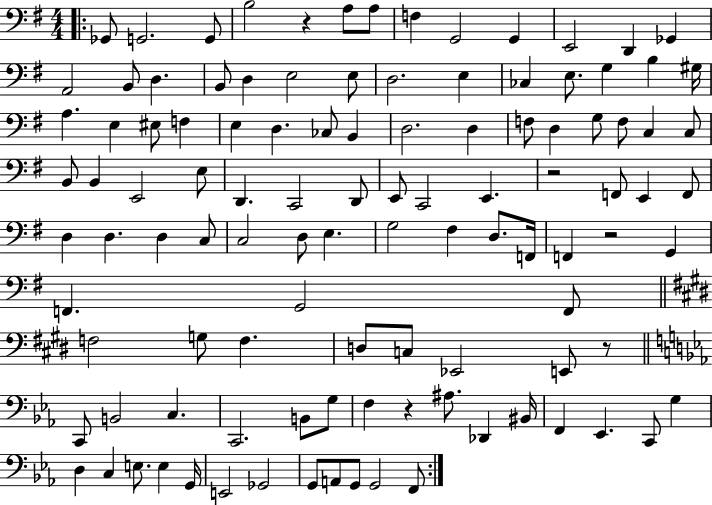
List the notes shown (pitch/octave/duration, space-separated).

Gb2/e G2/h. G2/e B3/h R/q A3/e A3/e F3/q G2/h G2/q E2/h D2/q Gb2/q A2/h B2/e D3/q. B2/e D3/q E3/h E3/e D3/h. E3/q Cb3/q E3/e. G3/q B3/q G#3/s A3/q. E3/q E#3/e F3/q E3/q D3/q. Cb3/e B2/q D3/h. D3/q F3/e D3/q G3/e F3/e C3/q C3/e B2/e B2/q E2/h E3/e D2/q. C2/h D2/e E2/e C2/h E2/q. R/h F2/e E2/q F2/e D3/q D3/q. D3/q C3/e C3/h D3/e E3/q. G3/h F#3/q D3/e. F2/s F2/q R/h G2/q F2/q. G2/h F2/e F3/h G3/e F3/q. D3/e C3/e Eb2/h E2/e R/e C2/e B2/h C3/q. C2/h. B2/e G3/e F3/q R/q A#3/e. Db2/q B#2/s F2/q Eb2/q. C2/e G3/q D3/q C3/q E3/e. E3/q G2/s E2/h Gb2/h G2/e A2/e G2/e G2/h F2/e